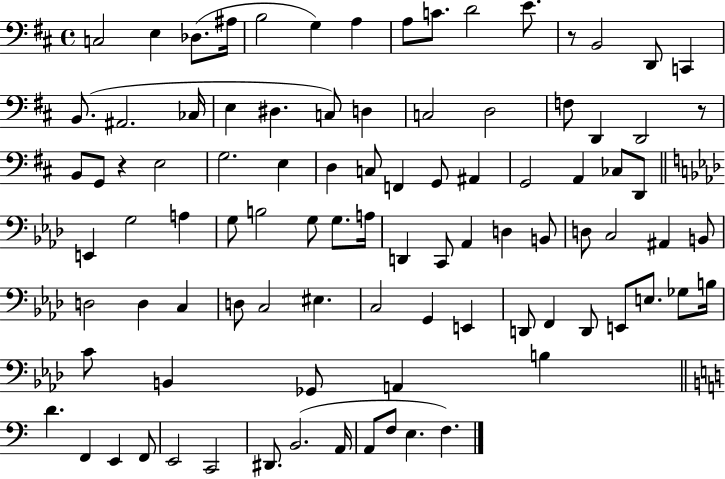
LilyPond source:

{
  \clef bass
  \time 4/4
  \defaultTimeSignature
  \key d \major
  c2 e4 des8.( ais16 | b2 g4) a4 | a8 c'8. d'2 e'8. | r8 b,2 d,8 c,4 | \break b,8.( ais,2. ces16 | e4 dis4. c8) d4 | c2 d2 | f8 d,4 d,2 r8 | \break b,8 g,8 r4 e2 | g2. e4 | d4 c8 f,4 g,8 ais,4 | g,2 a,4 ces8 d,8 | \break \bar "||" \break \key aes \major e,4 g2 a4 | g8 b2 g8 g8. a16 | d,4 c,8 aes,4 d4 b,8 | d8 c2 ais,4 b,8 | \break d2 d4 c4 | d8 c2 eis4. | c2 g,4 e,4 | d,8 f,4 d,8 e,8 e8. ges8 b16 | \break c'8 b,4 ges,8 a,4 b4 | \bar "||" \break \key c \major d'4. f,4 e,4 f,8 | e,2 c,2 | dis,8. b,2.( a,16 | a,8 f8 e4. f4.) | \break \bar "|."
}